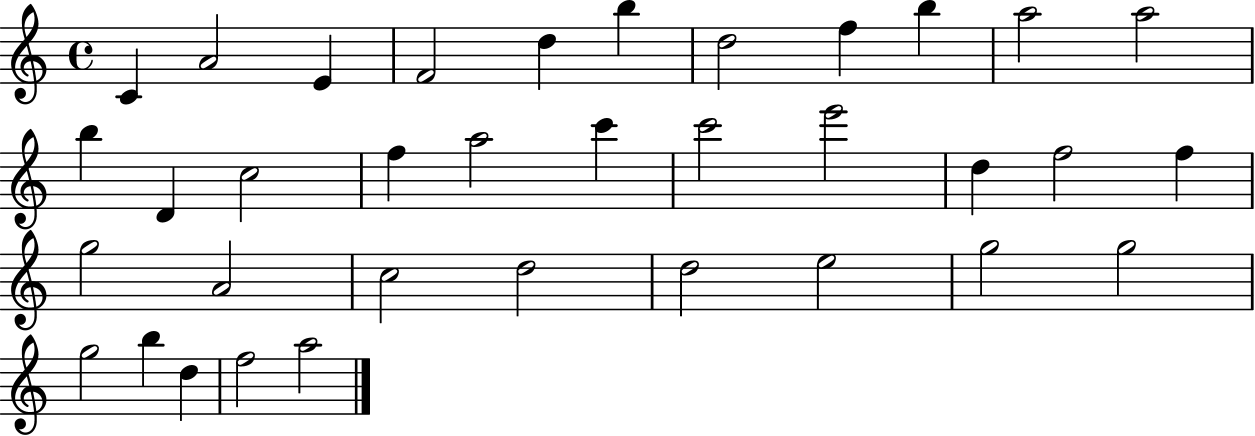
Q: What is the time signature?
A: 4/4